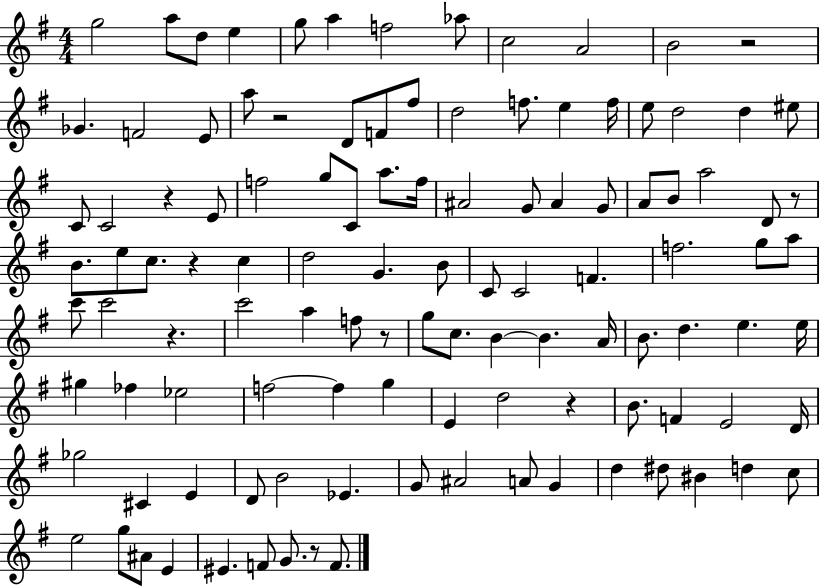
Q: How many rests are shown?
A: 9